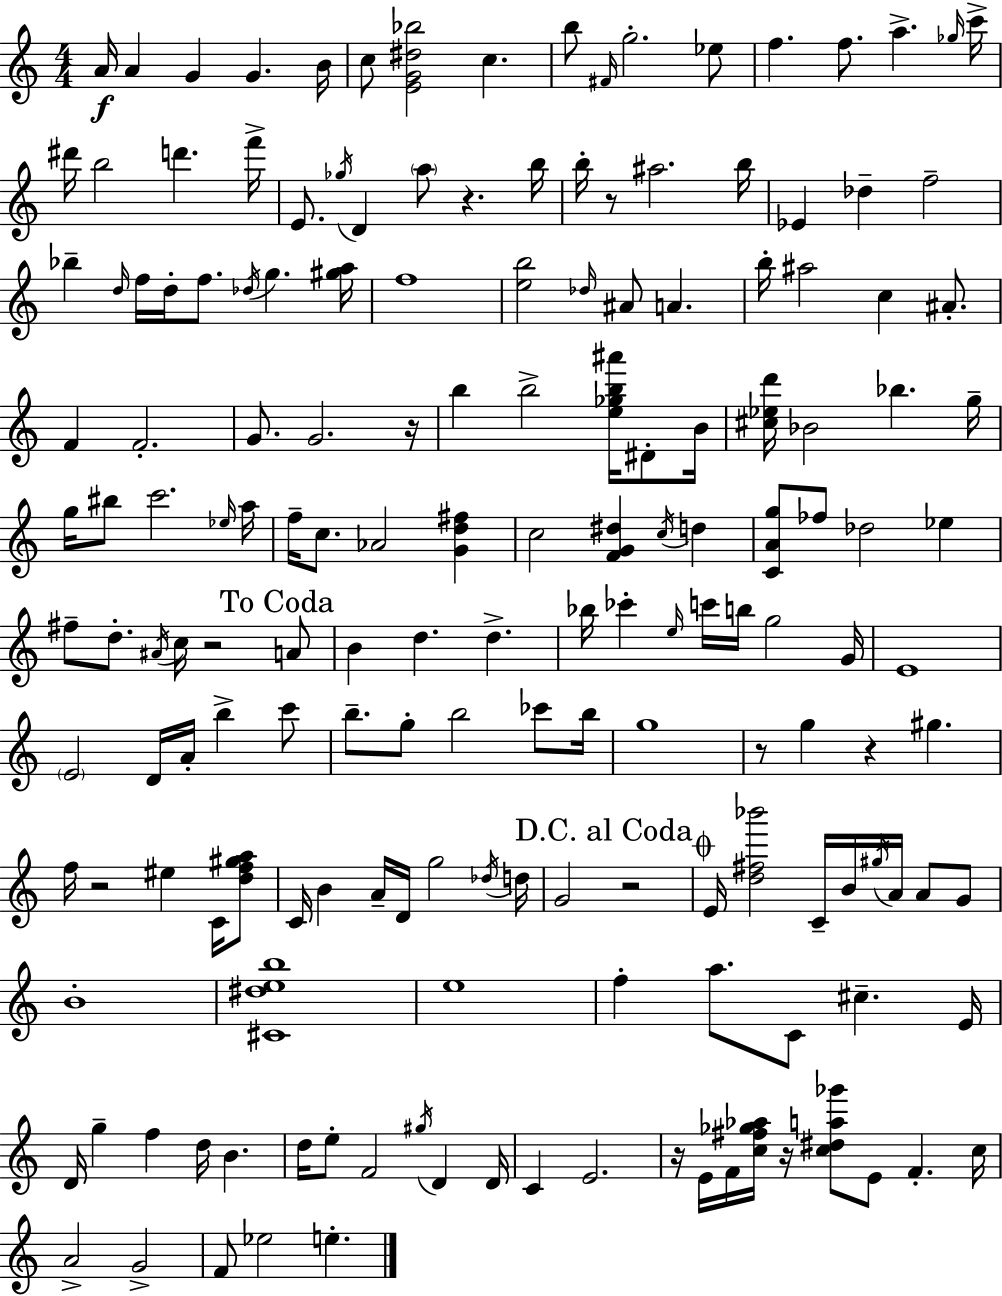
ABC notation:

X:1
T:
M:4/4
L:1/8
K:C
!f!A/2 A2 G2 G3 B/2 | c [EG^d_b]4 c3 | b {^F/2} .g6 _e | f3 f3/2 !accent!a3 {_g/2} !accent!c'/2 |
^d'/2 b4 =d'3 !accent!f'/2 | E3/2 {/_g/2} D2 a z3 b/2 | .b/2 z ^a6 b/2 | _E2 !tenuto!_d2 !tenuto!f4 |
!tenuto!_b2 {d/2} f/2 .d/2 f3/2 {/_d/2} g3 [^ga]/2 | f8 | [eb]4 {_d/2} ^A =A3 | .b/2 ^a4 c2 .^A3/2 |
F2 .F6 | G3/2 G6 z/2 | b2 !accent!b4 [e_gb^a']/2 .^D B/2 | [^c_ed']/2 _B4 _b3 !tenuto!g/2 |
g/2 ^b c'6 {_e/2} a/2 | !tenuto!f/2 c3/2 _A4 [Gd^f]2 | c4 [FG^d]2 {/c/2} =d2 | [CAg] _f _d4 _e2 |
!tenuto!^f .d3/2 {/^A/2} c/2 z4 =A "^To Coda"| B2 d3 !accent!d3 | _b/2 ._c'2 {e/2} =c'/2 =b/2 g4 G/2 | E8 |
E4 D/2 .A/2 !accent!b2 c' | !tenuto!b3/2 .g b4 _c' b/2 | g8 | z g2 z2 ^g3 |
f/2 z4 ^e2 C/2 [df^ga] | C/2 B2 !tenuto!A/2 D/2 g4 {/_d/2} =d/2 | G4 z4 "^D.C. al Coda"| !coda!E/2 [d^f_b']4 !tenuto!C/2 =B/2 {/^g/2} A/2 A =G |
.B8 | [^C^deb]8 | e8 | .f2 a3/2 C !tenuto!^c3 E/2 |
D/2 !tenuto!g2 f2 d/2 B3 | d/2 .e F4 {/^g/2} D2 D/2 | C2 E6 | z/2 E/2 F/2 [c^f_g_a]/2 z/2 [c^d=a_g'] E .=F3 c/2 |
!accent!A4 !accent!G4 | F _e4 .=e3 |]